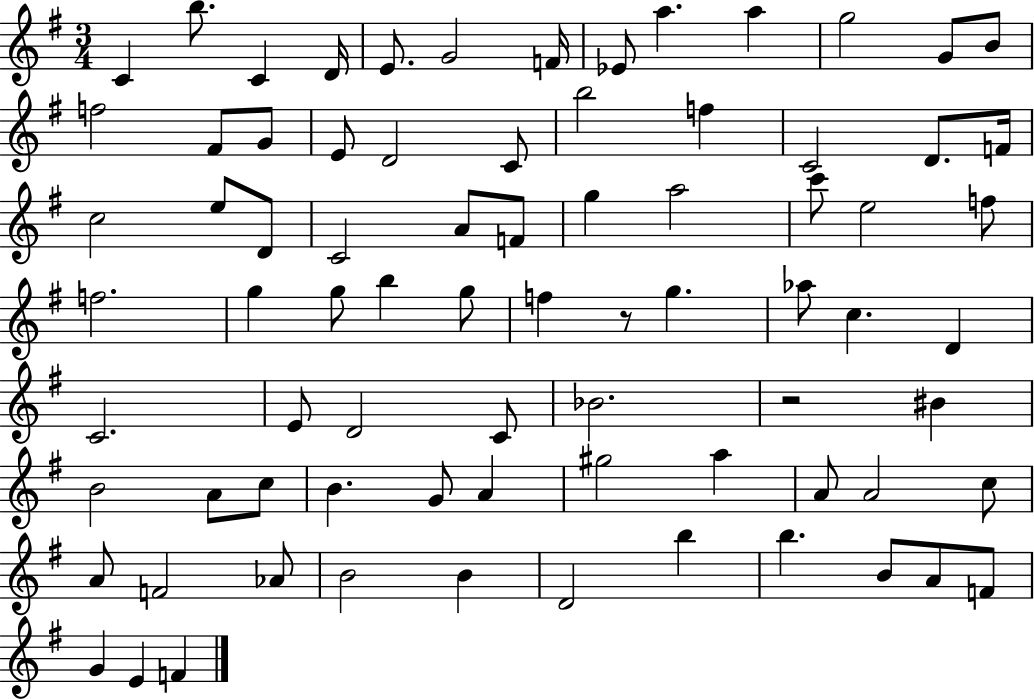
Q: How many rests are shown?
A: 2